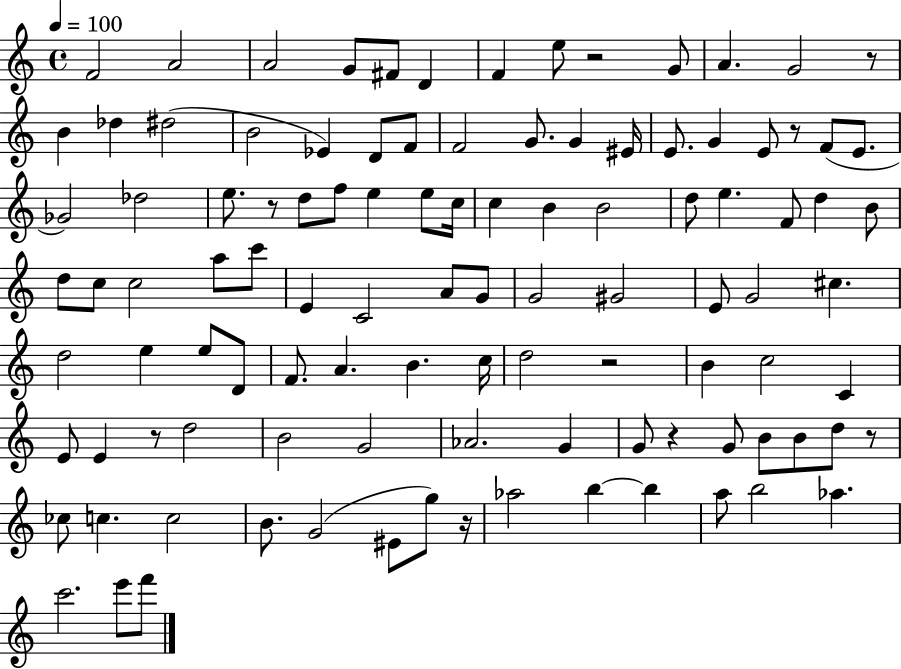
F4/h A4/h A4/h G4/e F#4/e D4/q F4/q E5/e R/h G4/e A4/q. G4/h R/e B4/q Db5/q D#5/h B4/h Eb4/q D4/e F4/e F4/h G4/e. G4/q E#4/s E4/e. G4/q E4/e R/e F4/e E4/e. Gb4/h Db5/h E5/e. R/e D5/e F5/e E5/q E5/e C5/s C5/q B4/q B4/h D5/e E5/q. F4/e D5/q B4/e D5/e C5/e C5/h A5/e C6/e E4/q C4/h A4/e G4/e G4/h G#4/h E4/e G4/h C#5/q. D5/h E5/q E5/e D4/e F4/e. A4/q. B4/q. C5/s D5/h R/h B4/q C5/h C4/q E4/e E4/q R/e D5/h B4/h G4/h Ab4/h. G4/q G4/e R/q G4/e B4/e B4/e D5/e R/e Cb5/e C5/q. C5/h B4/e. G4/h E#4/e G5/e R/s Ab5/h B5/q B5/q A5/e B5/h Ab5/q. C6/h. E6/e F6/e